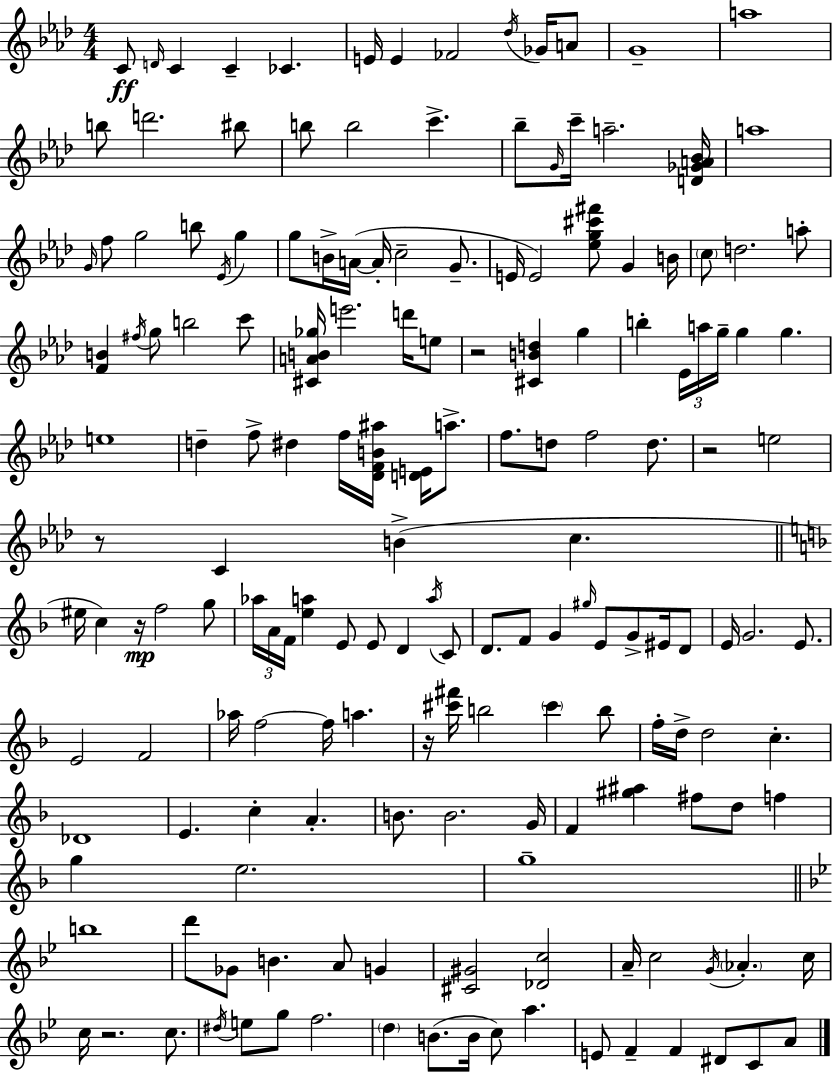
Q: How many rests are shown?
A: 6